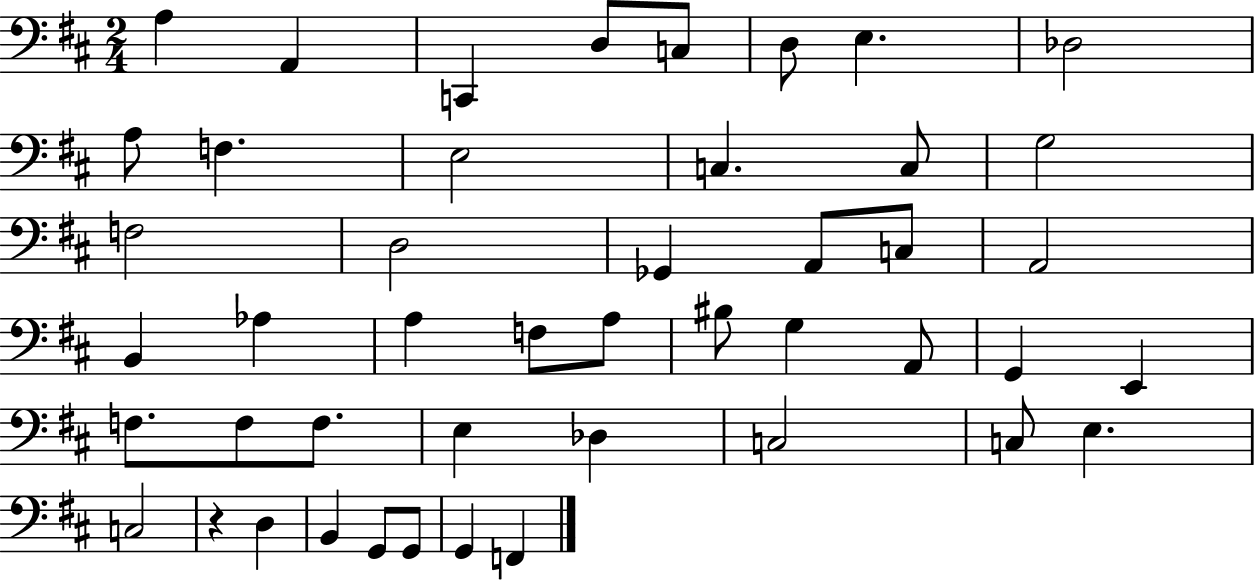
X:1
T:
M:2/4
L:1/8
K:D clef=bass
A,2 A,,2 | =C,,2 D, =C, | D, E,3 | _D,4 |
A, =F,3 | E,4 | =C,3 =C, | G,4 |
=F,4 | D,4 | _G,,2 A,, =C, | A,,4 |
B,,2 _A,2 | A,2 =F, A, | ^B, G,2 A,, | G,,2 E,,2 |
=F,3/2 =F, =F,3/2 | E,2 _D,2 | =C,4 | =C, E,3 |
=C,4 | z2 D,2 | B,,2 G,, G,, | G,,2 =F,,2 |]